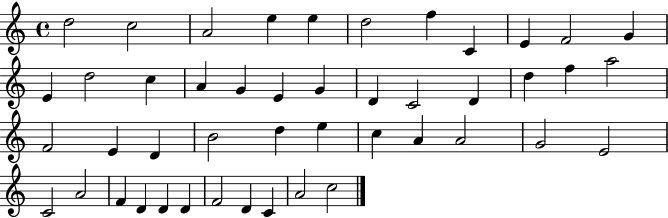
{
  \clef treble
  \time 4/4
  \defaultTimeSignature
  \key c \major
  d''2 c''2 | a'2 e''4 e''4 | d''2 f''4 c'4 | e'4 f'2 g'4 | \break e'4 d''2 c''4 | a'4 g'4 e'4 g'4 | d'4 c'2 d'4 | d''4 f''4 a''2 | \break f'2 e'4 d'4 | b'2 d''4 e''4 | c''4 a'4 a'2 | g'2 e'2 | \break c'2 a'2 | f'4 d'4 d'4 d'4 | f'2 d'4 c'4 | a'2 c''2 | \break \bar "|."
}